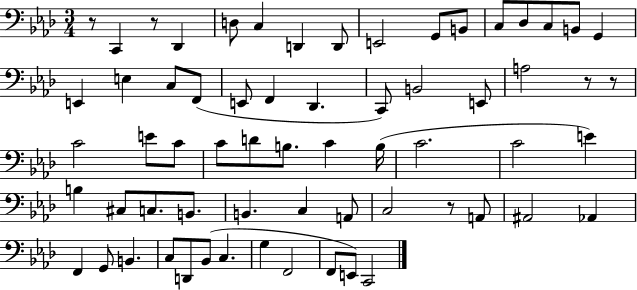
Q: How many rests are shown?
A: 5